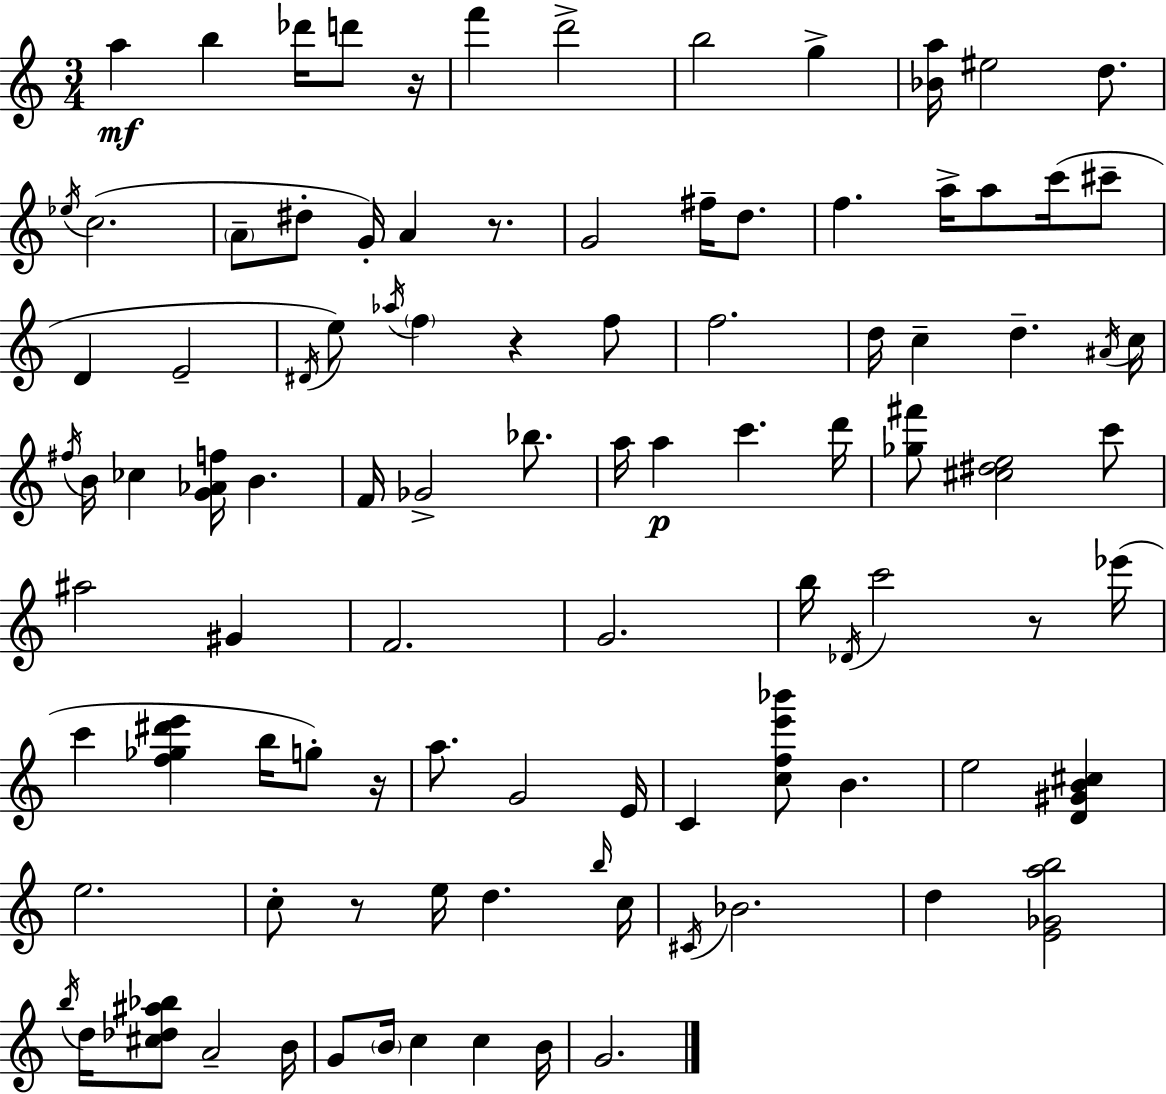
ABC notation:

X:1
T:
M:3/4
L:1/8
K:Am
!mf!a2 b2 _d'/2 =d' z/2 | f'2 !accent!d'4 | b4 !accent!g2 | [_Ba]/2 ^e4 d3/2 |
{/_e/2} (c6 | !tenuto!A .^d .G/2) A2 z3/2 | G4 !tenuto!^f/2 d3/2 | f3 !accent!a/2 a (c'/2 !tenuto!^c' |
D2 !tenuto!E4 | {/^D/2} e) {/_a/2} f2 z2 f | f6 | d/2 !tenuto!c2 !tenuto!d3 {/^A/2} c/2 |
{/^f/2} B/2 _c2 [G_A=f]/2 B3 | F/2 !accent!_G4 _b3/2 | a/2 !p!a2 c'3 d'/2 | [_g^f'] [^c^de]4 =c' |
^a4 ^G2 | F6 | G6 | b/2 {/_D/2} c'4 z (_e'/2 |
c'2 [f_g^d'e']2 b/2 .=g) z/2 | a3/2 G4 E/2 | C2 [cfe'_b'] =B3 | e4 [D^GB^c]2 |
e6 | .c z e/2 d3 {b/2} c/2 | {/^C/2} _B6 | d2 [E_Gab]4 |
{/b/2} d/2 [^c_d^a_b] !tenuto!=A4 =B/2 | G B/2 c2 c2 B/2 | G6 |]